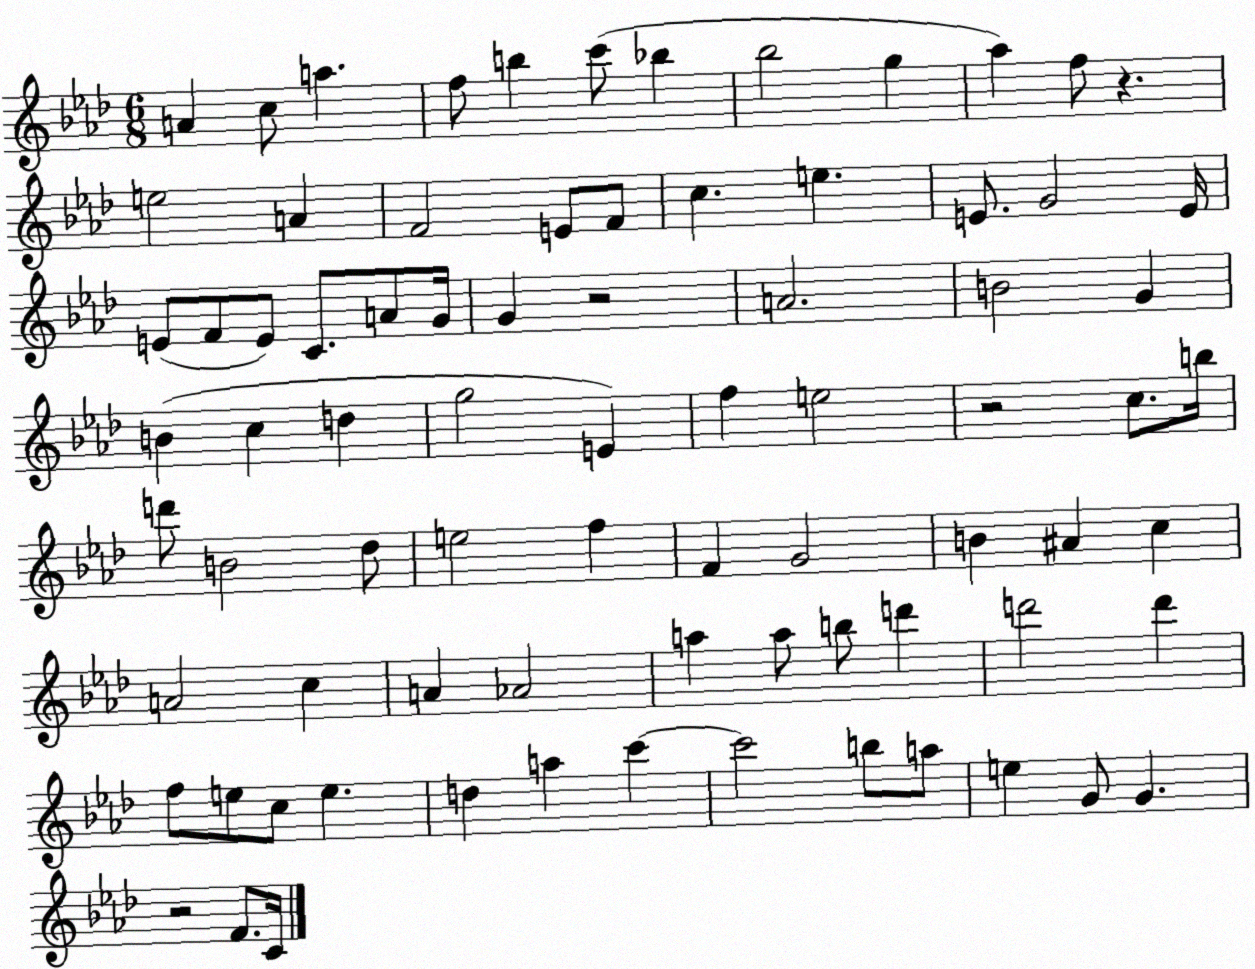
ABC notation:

X:1
T:
M:6/8
L:1/8
K:Ab
=A2 c =a3 | f =b2 (c' _b2 | b4 g2 | a2) f z3 |
=e4 =A2 | F4 =E F | c3 =e3 | =E3/2 G4 =E/2 |
(=E F =E) C3/2 =A G/2 | G2 z4 | =A6 | =B4 G2 |
(=B2 c2 =d2 | g4 =E2) | f2 =e4 | z4 c3/2 =b/2 |
=d' =B4 _d | =e4 f2 | F2 G4 | =B2 ^A2 c2 |
=A4 c2 | =A2 _A4 | =a2 =a =b =d'2 | =d'4 =d'2 |
f =e c =e3 | =d2 =a2 c'2- | c'4 =b =a | =e2 G G3 |
z4 F3/2 C/2 |]